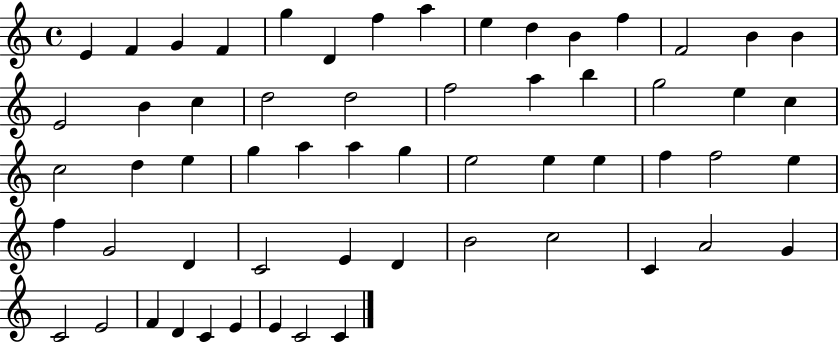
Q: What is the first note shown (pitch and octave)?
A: E4